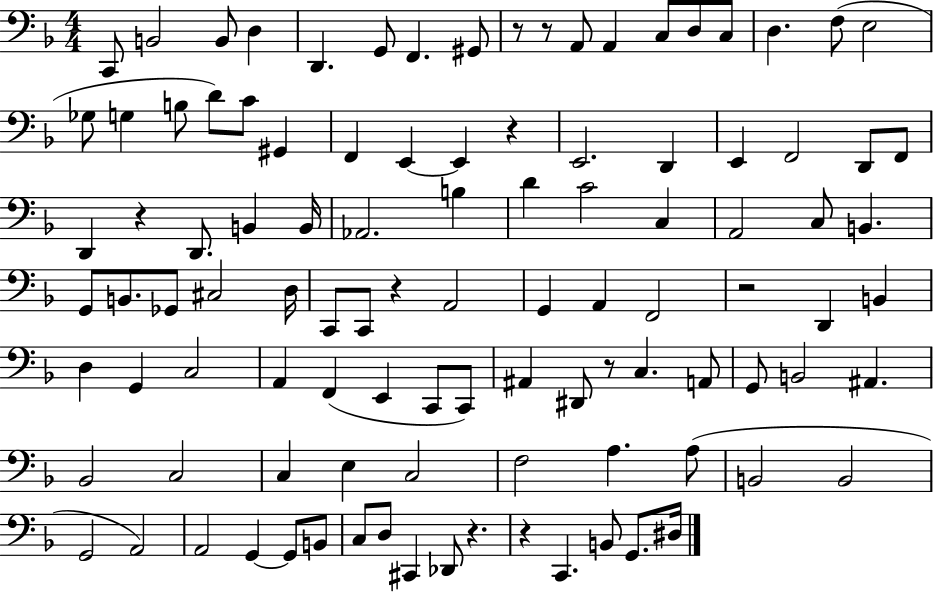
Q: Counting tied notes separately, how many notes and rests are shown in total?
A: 104